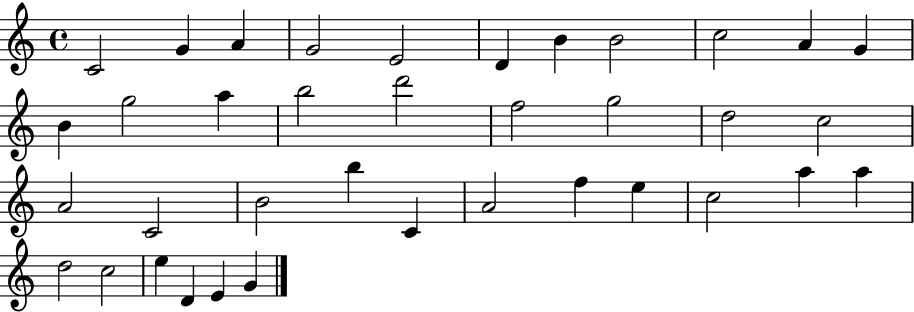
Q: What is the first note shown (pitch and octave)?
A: C4